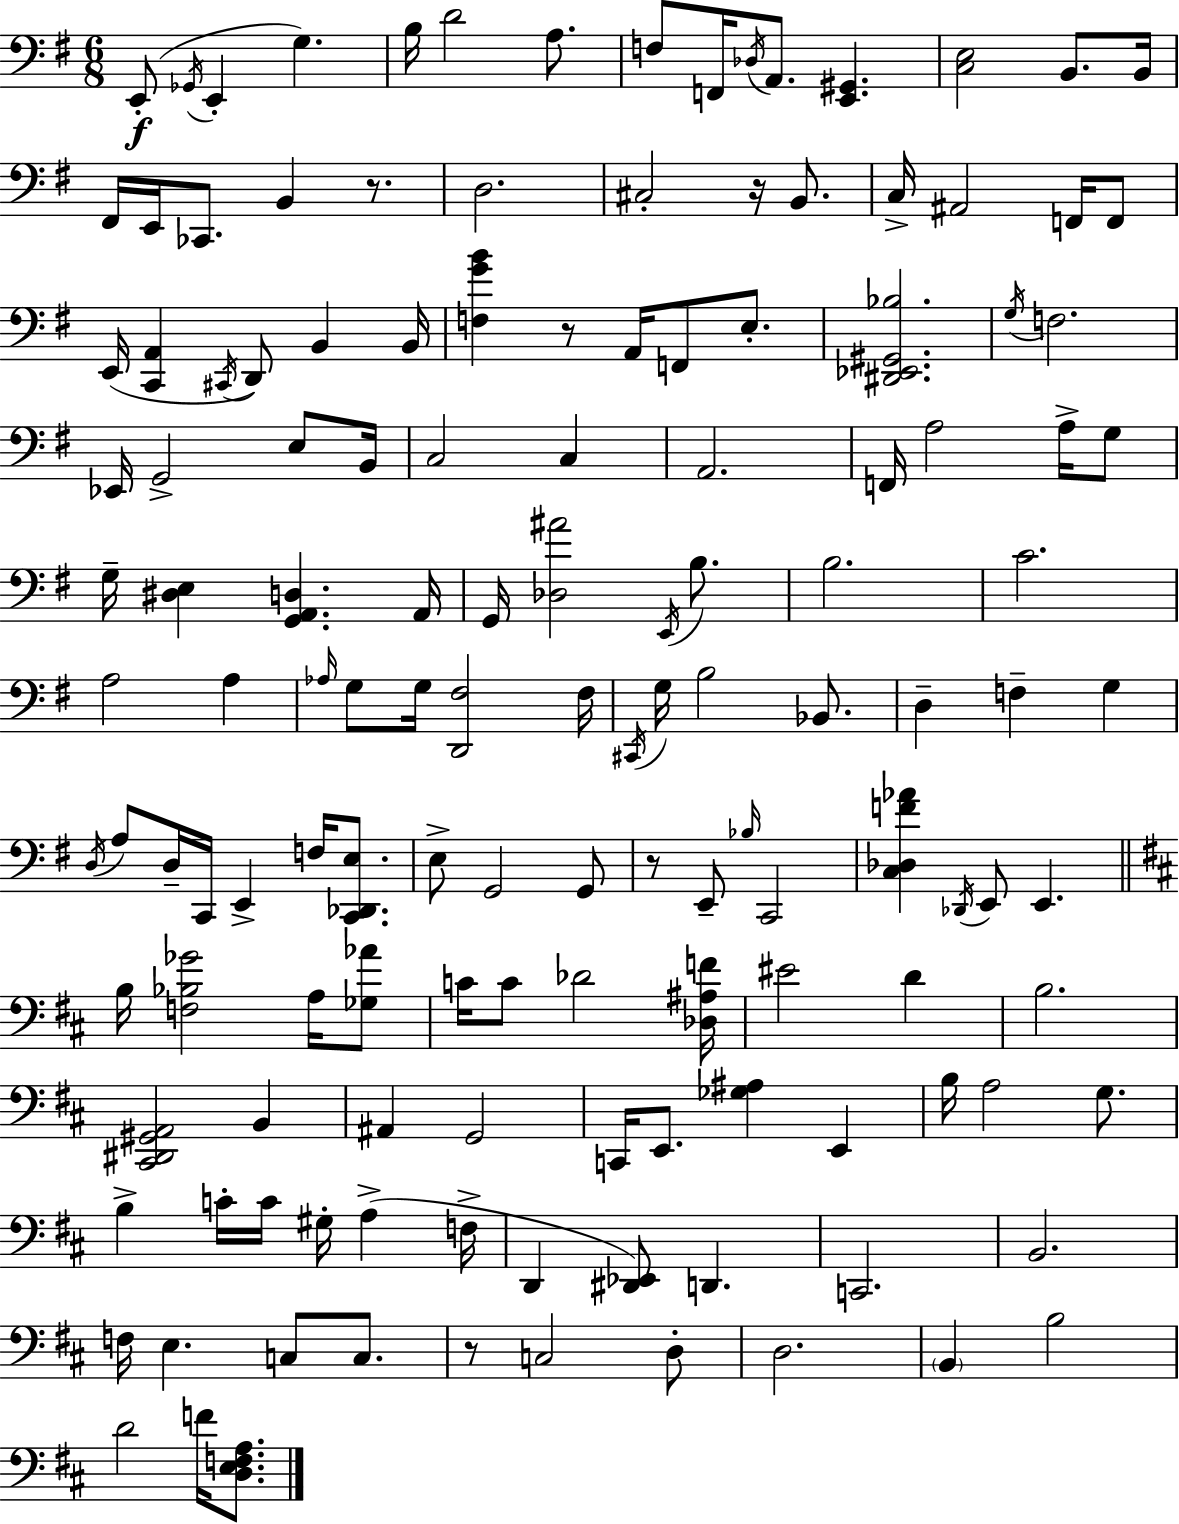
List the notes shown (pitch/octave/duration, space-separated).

E2/e {Gb2/s} E2/q G3/q. B3/s D4/h A3/e. F3/e F2/s {Db3/s} A2/e. [E2,G#2]/q. [C3,E3]/h B2/e. B2/s F#2/s E2/s Cb2/e. B2/q R/e. D3/h. C#3/h R/s B2/e. C3/s A#2/h F2/s F2/e E2/s [C2,A2]/q {C#2/s} D2/e B2/q B2/s [F3,G4,B4]/q R/e A2/s F2/e E3/e. [D#2,Eb2,G#2,Bb3]/h. {G3/s} F3/h. Eb2/s G2/h E3/e B2/s C3/h C3/q A2/h. F2/s A3/h A3/s G3/e G3/s [D#3,E3]/q [G2,A2,D3]/q. A2/s G2/s [Db3,A#4]/h {E2/s} B3/e. B3/h. C4/h. A3/h A3/q {Ab3/s} G3/e G3/s [D2,F#3]/h F#3/s {C#2/s} G3/s B3/h Bb2/e. D3/q F3/q G3/q {D3/s} A3/e D3/s C2/s E2/q F3/s [C2,Db2,E3]/e. E3/e G2/h G2/e R/e E2/e {Bb3/s} C2/h [C3,Db3,F4,Ab4]/q {Db2/s} E2/e E2/q. B3/s [F3,Bb3,Gb4]/h A3/s [Gb3,Ab4]/e C4/s C4/e Db4/h [Db3,A#3,F4]/s E#4/h D4/q B3/h. [C#2,D#2,G#2,A2]/h B2/q A#2/q G2/h C2/s E2/e. [Gb3,A#3]/q E2/q B3/s A3/h G3/e. B3/q C4/s C4/s G#3/s A3/q F3/s D2/q [D#2,Eb2]/e D2/q. C2/h. B2/h. F3/s E3/q. C3/e C3/e. R/e C3/h D3/e D3/h. B2/q B3/h D4/h F4/s [D3,E3,F3,A3]/e.